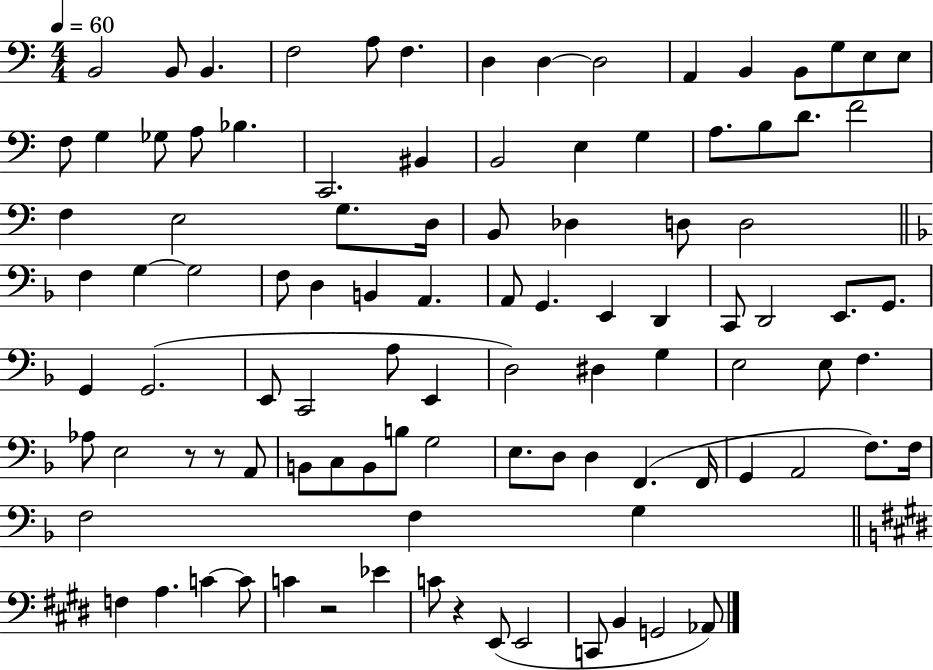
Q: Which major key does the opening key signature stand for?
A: C major